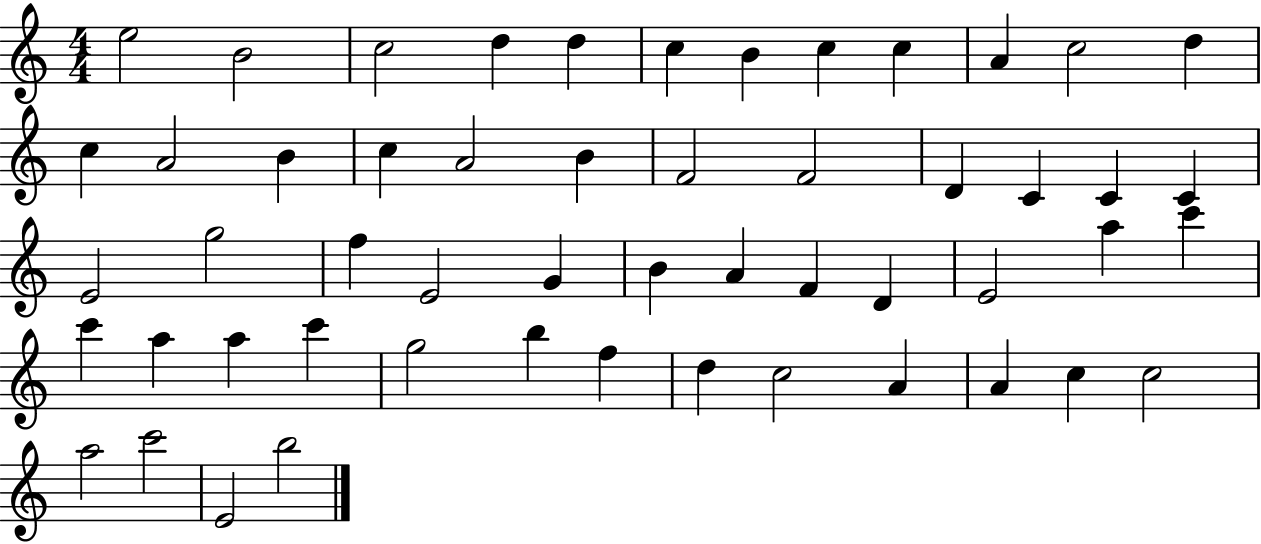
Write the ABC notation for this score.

X:1
T:
M:4/4
L:1/8
K:C
e4 B4 | c4 d2 d2 | c2 B2 c2 c2 | A2 c4 d2 |
c2 A4 B2 | c2 A4 B2 | F4 F4 | D2 C2 C2 C2 |
E4 g4 | f2 E4 G2 | B2 A2 F2 D2 | E4 a2 c'2 |
c'2 a2 a2 c'2 | g4 b2 f2 | d2 c4 A2 | A2 c2 c4 |
a4 c'4 | E4 b4 |]